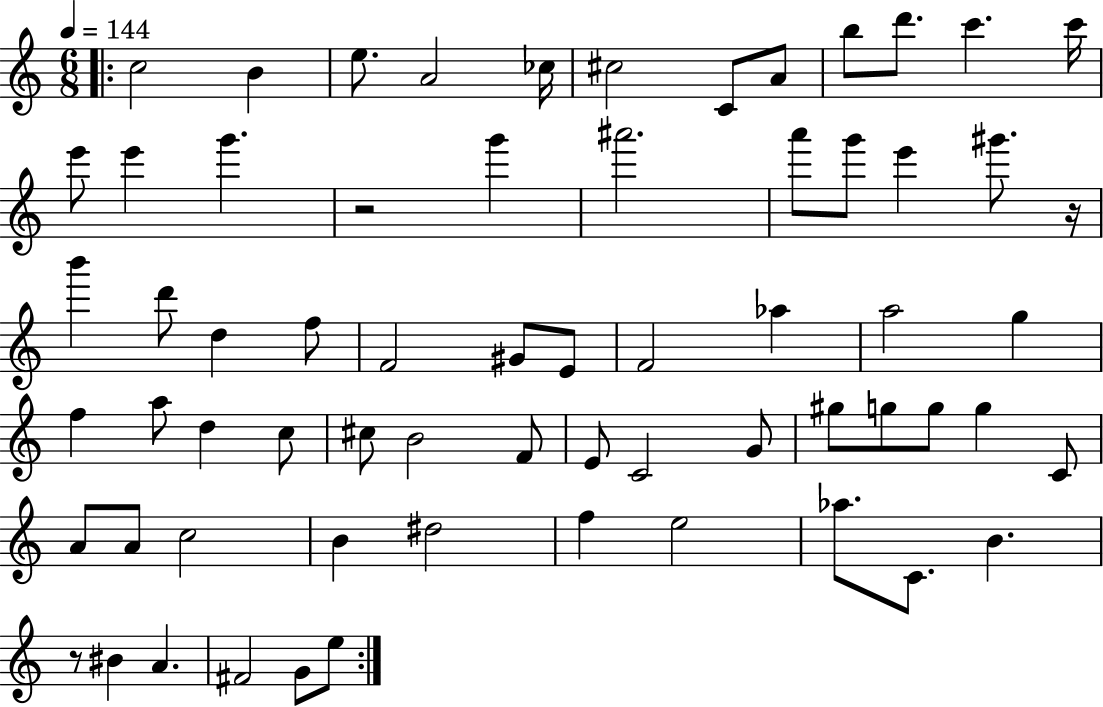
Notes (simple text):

C5/h B4/q E5/e. A4/h Cb5/s C#5/h C4/e A4/e B5/e D6/e. C6/q. C6/s E6/e E6/q G6/q. R/h G6/q A#6/h. A6/e G6/e E6/q G#6/e. R/s B6/q D6/e D5/q F5/e F4/h G#4/e E4/e F4/h Ab5/q A5/h G5/q F5/q A5/e D5/q C5/e C#5/e B4/h F4/e E4/e C4/h G4/e G#5/e G5/e G5/e G5/q C4/e A4/e A4/e C5/h B4/q D#5/h F5/q E5/h Ab5/e. C4/e. B4/q. R/e B#4/q A4/q. F#4/h G4/e E5/e